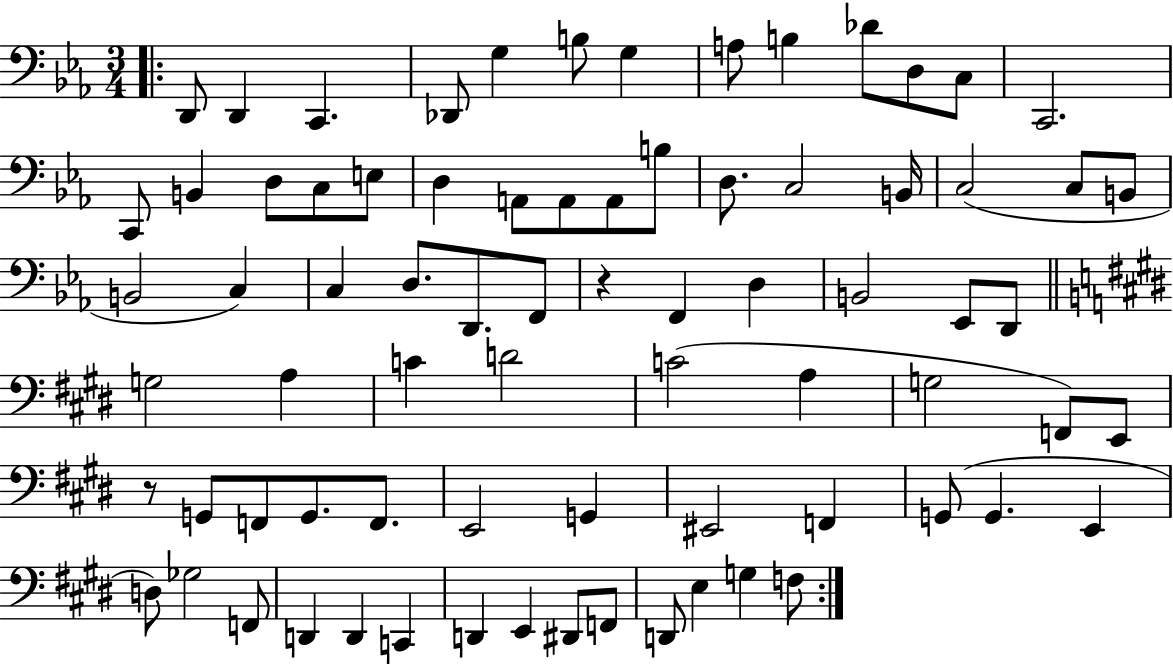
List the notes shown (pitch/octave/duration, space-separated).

D2/e D2/q C2/q. Db2/e G3/q B3/e G3/q A3/e B3/q Db4/e D3/e C3/e C2/h. C2/e B2/q D3/e C3/e E3/e D3/q A2/e A2/e A2/e B3/e D3/e. C3/h B2/s C3/h C3/e B2/e B2/h C3/q C3/q D3/e. D2/e. F2/e R/q F2/q D3/q B2/h Eb2/e D2/e G3/h A3/q C4/q D4/h C4/h A3/q G3/h F2/e E2/e R/e G2/e F2/e G2/e. F2/e. E2/h G2/q E#2/h F2/q G2/e G2/q. E2/q D3/e Gb3/h F2/e D2/q D2/q C2/q D2/q E2/q D#2/e F2/e D2/e E3/q G3/q F3/e